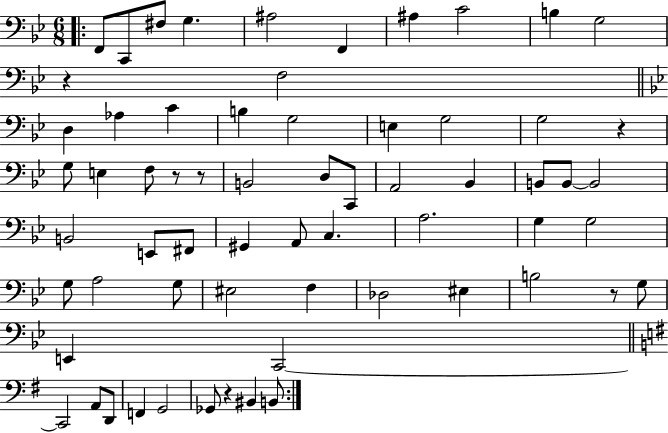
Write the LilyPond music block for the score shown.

{
  \clef bass
  \numericTimeSignature
  \time 6/8
  \key bes \major
  \repeat volta 2 { \bar ".|:" f,8 c,8 fis8 g4. | ais2 f,4 | ais4 c'2 | b4 g2 | \break r4 f2 | \bar "||" \break \key g \minor d4 aes4 c'4 | b4 g2 | e4 g2 | g2 r4 | \break g8 e4 f8 r8 r8 | b,2 d8 c,8 | a,2 bes,4 | b,8 b,8~ b,2 | \break b,2 e,8 fis,8 | gis,4 a,8 c4. | a2. | g4 g2 | \break g8 a2 g8 | eis2 f4 | des2 eis4 | b2 r8 g8 | \break e,4 c,2~ | \bar "||" \break \key g \major c,2 a,8 d,8 | f,4 g,2 | ges,8 r4 bis,4 b,8 | }
}